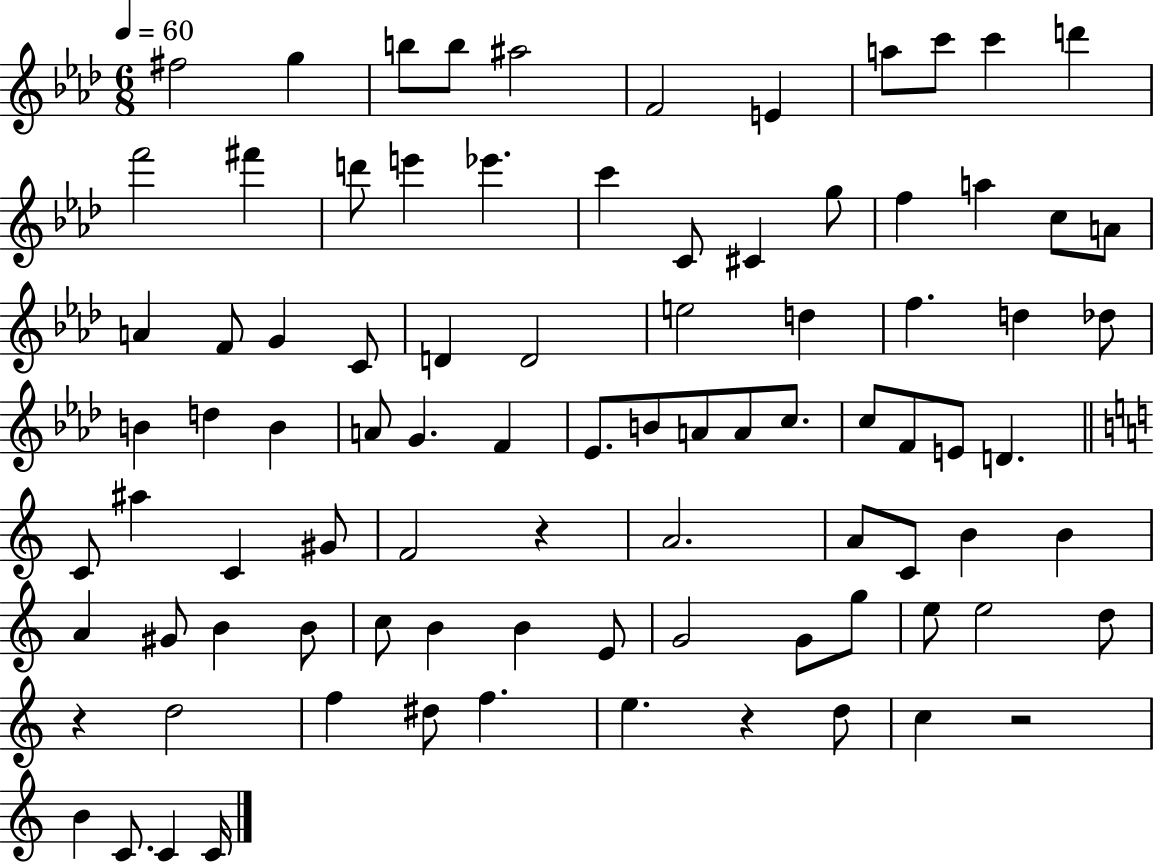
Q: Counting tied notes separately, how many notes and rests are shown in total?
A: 89